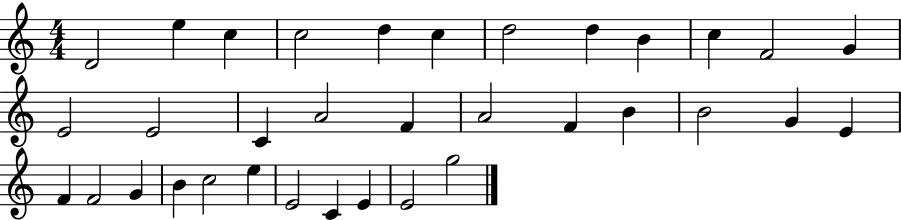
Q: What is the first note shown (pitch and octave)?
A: D4